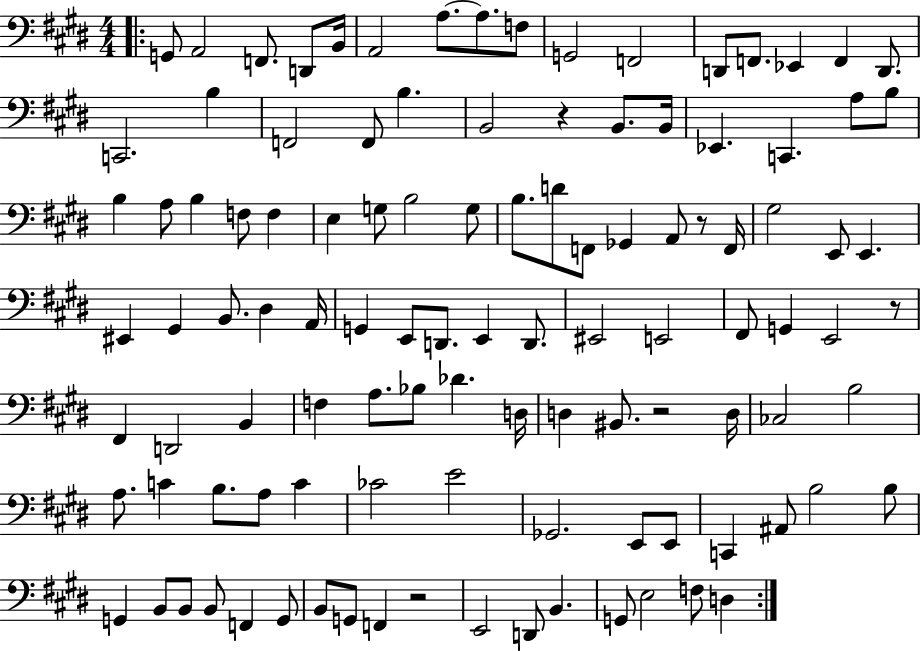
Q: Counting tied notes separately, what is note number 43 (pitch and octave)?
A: F2